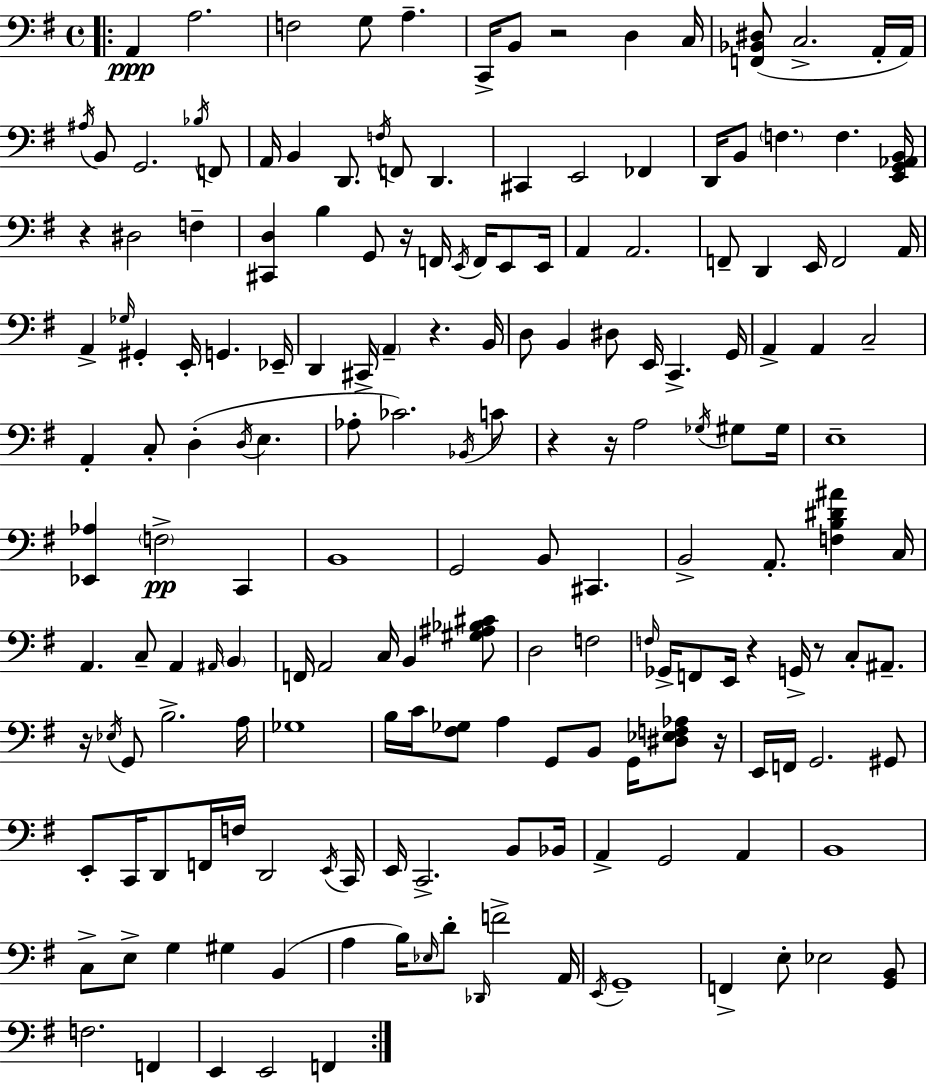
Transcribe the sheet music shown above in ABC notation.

X:1
T:
M:C
L:1/8
K:G clef=bass
|: !ppp!A,,2 A,6 | =F,4 G, !tenuto!A,3 | !accent!C,,/2 B,, z4 D,2 C,/2 | ([=F,,_B,,^D,] !accent!C,6 .A,,/2 A,,/2) |
{/^A,/2} B,, G,,6 {/_B,/2} =F,, | A,,/2 B,,2 D,,3/2 {/=F,/2} =F,, D,,3 | ^C,,2 E,,4 _F,,2 | D,,/2 B,, =F,3 =F,3 [E,,G,,_A,,B,,]/2 |
z2 ^D,4 !tenuto!=F,2 | [^C,,D,]2 B,2 G,, z/2 =F,,/2 {/E,,/2} =F,,/2 E,, E,,/2 | A,,2 A,,6 | !tenuto!=F,, D,,2 E,,/2 =F,,4 A,,/2 |
!accent!A,,2 {_G,/2} .^G,,2 .E,,/2 =G,,3 !tenuto!_E,,/2 | D,,2 !accent!^C,,/2 !tenuto!A,,2 z3 B,,/2 | D, B,,2 ^D, E,,/2 !accent!C,,3 G,,/2 | !accent!A,,2 A,,2 !tenuto!C,4 |
.A,,2 .C, (.D,2 {/D,/2} E,3 | ._A, _C6) {/_B,,/2} =C | z2 z/2 A,4 {/_G,/2} ^G, ^G,/2 | !tenuto!E,8 |
[_E,,_A,]2 !pp!!accent!=F,4 C,,2 | B,,8 | G,,4 B,, ^C,,3 | !accent!B,,4 .A,,3/2 [=F,B,^D^A]2 C,/2 |
A,,3 !tenuto!C, A,,2 {^A,,/2} B,,2 | =F,,/2 A,,4 C,/2 B,,2 [^G,^A,_B,^C] | D,4 =F,4 | {=F,/2} !accent!_G,,/2 =F,, E,,/2 z2 !accent!=G,,/2 z .C, !tenuto!^A,,3/2 |
z/2 {/_E,/2} G,, !accent!B,6 A,/2 | _G,8 | B,/2 C/2 [F,_G,] A,2 =G,, B,, =G,,/2 [^D,_E,=F,_A,] z/2 | E,,/2 =F,,/2 G,,6 ^G,, |
.E,, C,,/2 D,, =F,,/2 =F,/2 D,,4 {/E,,/2} C,,/2 | E,,/2 !accent!C,,6 B,, _B,,/2 | !accent!A,,2 G,,4 A,,2 | B,,8 |
!accent!C, !accent!E, G,2 ^G,2 (B,,2 | A,2 B,/2) {_E,/2} .D {_D,,/2} !accent!=F4 A,,/2 | {/E,,/2} !tenuto!G,,8 | !accent!=F,,2 .E, _E,4 [G,,B,,] |
=F,6 =F,,2 | E,,2 E,,4 =F,,2 :|